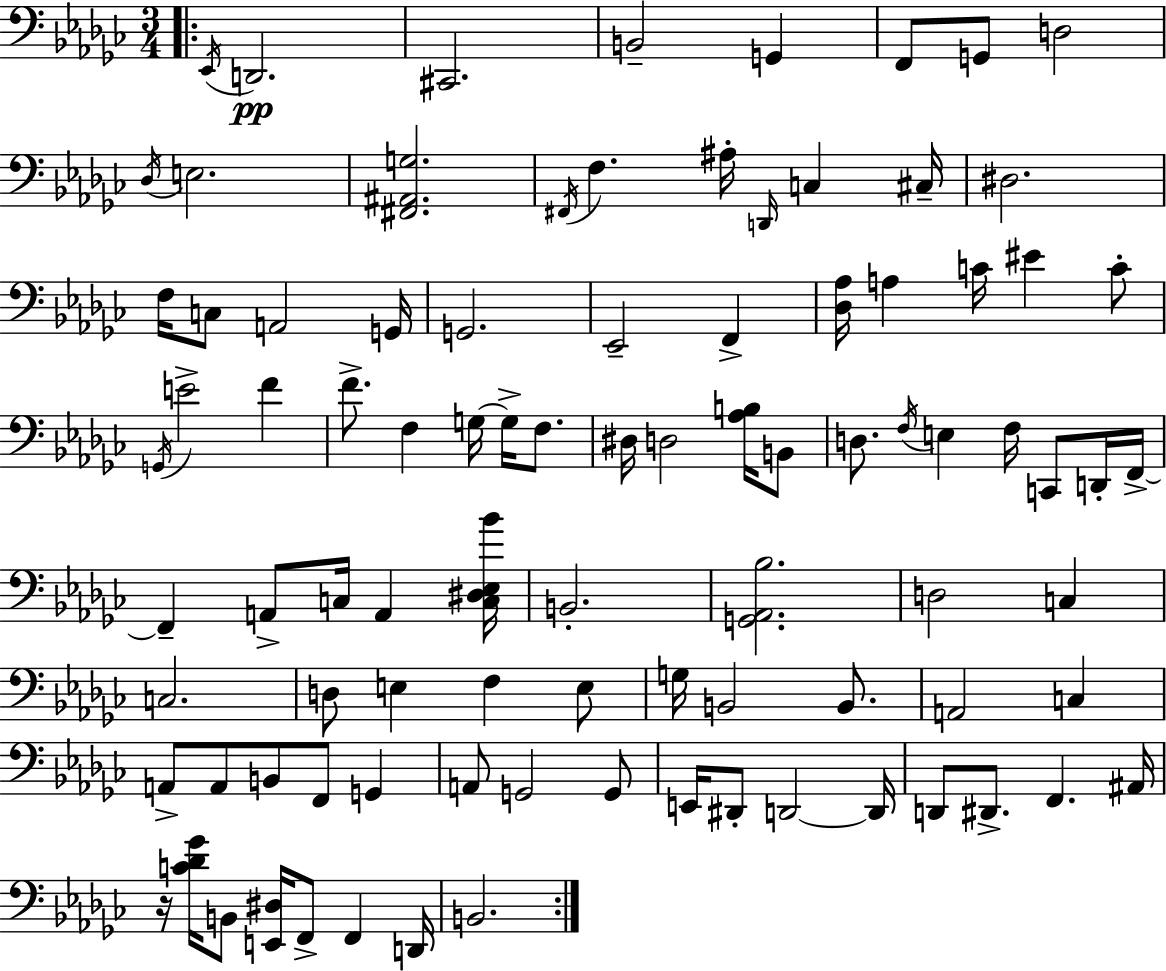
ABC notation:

X:1
T:
M:3/4
L:1/8
K:Ebm clef=bass
|: {/E,,/2} !pp!=D,,6 | ^C,,6 | !tenuto!=B,,4 =G,,2 | F,, =G,, =D,4 |
{/D,/2} =E,6 | [^F,,^A,,=G,]6 | {/^F,,/2} =F,3 .^A,/2 {=D,,/2} =C,2 !tenuto!^C,/2 | ^D,6 |
F,/2 =C, =A,,4 =G,,/2 | =G,,6 | !tenuto!E,,4 !accent!F,,2 | [D,A,]/2 =A,2 =C/2 ^E2 .=C |
{/=G,,/2} !accent!=E4 F2 | !accent!F3/2 F,2 =G,/2- !accent!=G,/2 F,3/2 | ^D,/2 =D,4 [A,=B,]/2 =B,, | =D,3/2 {/F,/2} =E,2 F,/2 =C,, .=D,,/2 !accent!F,,/2- |
!tenuto!F,,2 !accent!=A,, =C,/2 =A,,2 [=C,^D,E,B]/2 | .=B,,6 | [=G,,A,,B,]6 | =D,4 =C,2 |
=C,6 | =D, =E,2 F,2 =E, | =G,/2 =B,,4 =B,,3/2 | =A,,4 =C,2 |
!accent!=A,, =A,, =B,, F,, =G,,2 | =A,, =G,,4 =G,, | =E,,/2 .^D,, =D,,4- =D,,/2 | =D,, !accent!^D,,3/2 F,,3 ^A,,/2 |
z/2 [=CDG]/2 =B,, [=E,,^D,]/2 !accent!F,, F,,2 =D,,/2 | =B,,6 :|